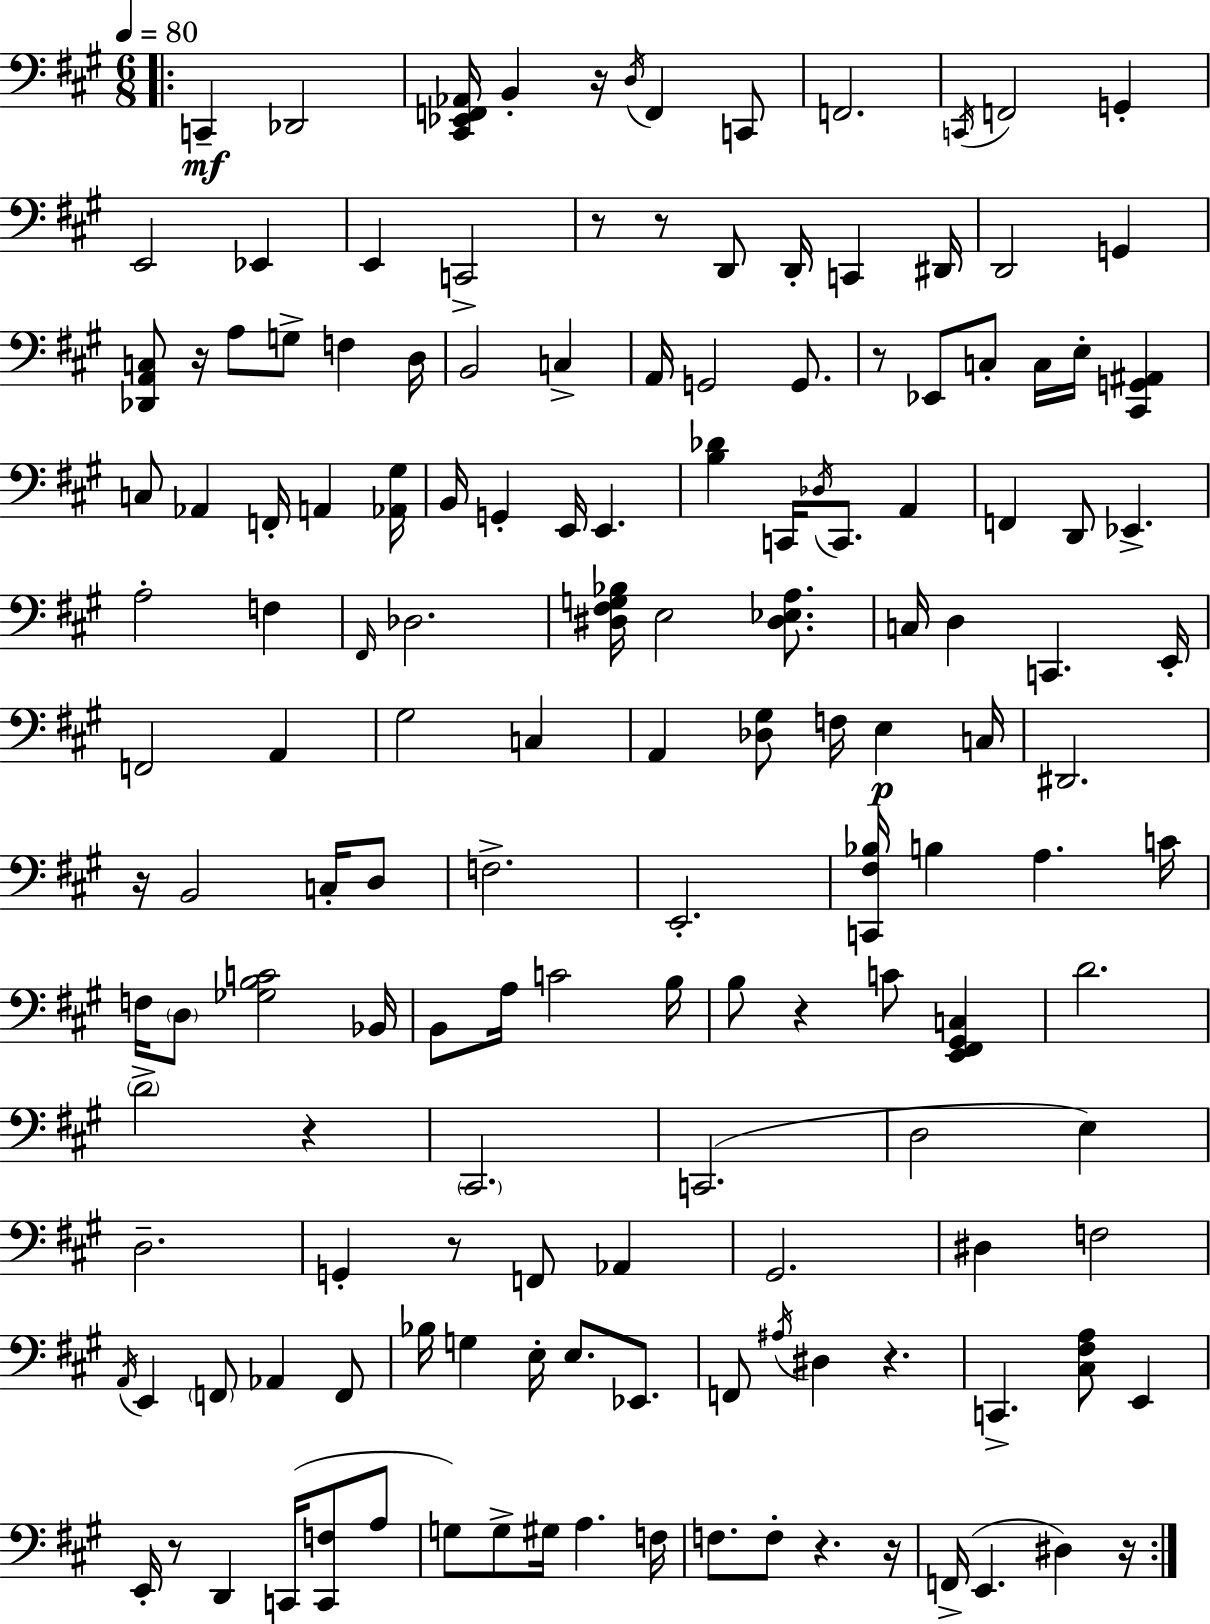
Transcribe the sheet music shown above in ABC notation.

X:1
T:
M:6/8
L:1/8
Q:1/4=80
K:A clef=bass
|: !mf!!tenuto!=C,,2 _D,,4 | [C,,_E,,=F,,_A,,]/2 .B,,2 z/2 {/D,/2} =F,,2 =C,, | =F,,6 | {/=C,,/2} =F,,4 .=G,,2 |
E,,4 _E,,2 | E,,2 !accent!=C,,4 | z z D,, .D,,/2 =C,,2 ^D,,/2 | D,,4 =G,,2 |
[_D,,A,,=C,] z/2 A, !accent!=G, =F,2 =D,/2 | B,,4 !accent!=C,2 | A,,/2 =G,,4 =G,,3/2 | z _E,, .=C, =C,/2 .=E,/2 [^C,,=G,,^A,,]2 |
=C, _A,,2 .=F,,/2 =A,,2 [_A,,G,]/2 | B,,/2 .=G,,2 E,,/2 E,,3 | [B,_D]2 =C,,/2 {/_D,/2} =C,,3/2 A,,2 | =F,,2 D,, !accent!_E,,3 |
.A,4 =F,2 | {F,,/2} _D,6 | [^D,F,=G,_B,]/2 E,4 [^D,_E,A,]3/2 | =C,/2 D,2 =C,,3 .E,,/2 |
=F,,4 A,,2 | G,4 =C,2 | A,,2 [_D,G,] =F,/2 !p!E,2 =C,/2 | ^D,,6 |
z/2 B,,4 .=C,/2 D, | !accent!=F,6 | .E,,6 | [=C,,F,_B,]/2 =B,2 A,3 =C/2 |
=F,/2 D, [_G,B,=C]4 _B,,/2 | B,, A,/2 =C4 B,/2 | B, z2 =C [E,,F,,G,,=C,]2 | D6 |
!accent!D4 z2 | C,,6 | (=C,,6 | D,4 E,2) |
!tenuto!D,6 | .=G,,2 z =F,, _A,,2 | G,,6 | ^D,2 =F,4 |
{/A,,/2} E,,2 =F,, _A,,2 =F,, | _B,/2 =G,2 .E,/2 E,3/2 _E,,3/2 | =F,, {/^A,/2} ^D,2 z3 | !accent!=C,,3 [^C,F,A,] E,,2 |
.E,,/2 z D,,2 (=C,,/2 [=C,,=F,] A, | =G,) !accent!=G, ^G,/2 A,3 =F,/2 | =F,3/2 .=F, z3 z/2 | (!accent!=F,,/2 E,,3 ^D,2) z/2 :|